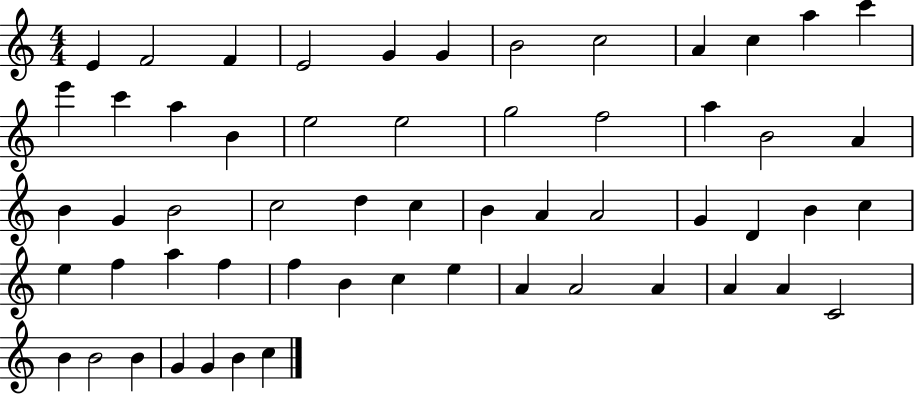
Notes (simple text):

E4/q F4/h F4/q E4/h G4/q G4/q B4/h C5/h A4/q C5/q A5/q C6/q E6/q C6/q A5/q B4/q E5/h E5/h G5/h F5/h A5/q B4/h A4/q B4/q G4/q B4/h C5/h D5/q C5/q B4/q A4/q A4/h G4/q D4/q B4/q C5/q E5/q F5/q A5/q F5/q F5/q B4/q C5/q E5/q A4/q A4/h A4/q A4/q A4/q C4/h B4/q B4/h B4/q G4/q G4/q B4/q C5/q